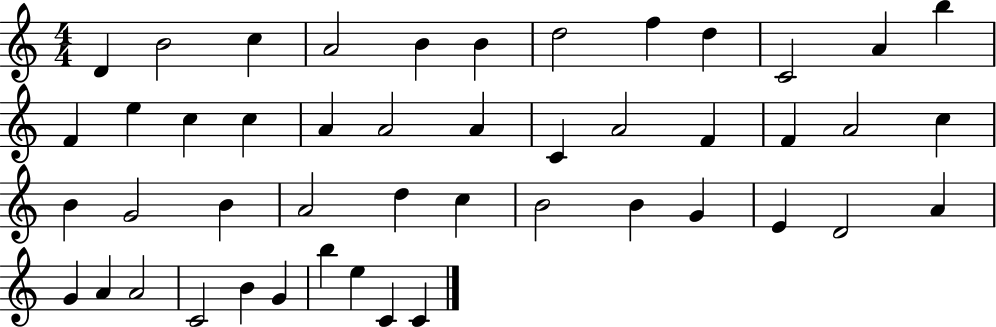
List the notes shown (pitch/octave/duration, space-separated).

D4/q B4/h C5/q A4/h B4/q B4/q D5/h F5/q D5/q C4/h A4/q B5/q F4/q E5/q C5/q C5/q A4/q A4/h A4/q C4/q A4/h F4/q F4/q A4/h C5/q B4/q G4/h B4/q A4/h D5/q C5/q B4/h B4/q G4/q E4/q D4/h A4/q G4/q A4/q A4/h C4/h B4/q G4/q B5/q E5/q C4/q C4/q